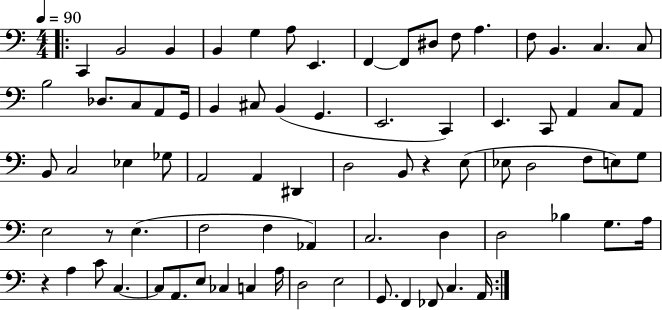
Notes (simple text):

C2/q B2/h B2/q B2/q G3/q A3/e E2/q. F2/q F2/e D#3/e F3/e A3/q. F3/e B2/q. C3/q. C3/e B3/h Db3/e. C3/e A2/e G2/s B2/q C#3/e B2/q G2/q. E2/h. C2/q E2/q. C2/e A2/q C3/e A2/e B2/e C3/h Eb3/q Gb3/e A2/h A2/q D#2/q D3/h B2/e R/q E3/e Eb3/e D3/h F3/e E3/e G3/e E3/h R/e E3/q. F3/h F3/q Ab2/q C3/h. D3/q D3/h Bb3/q G3/e. A3/s R/q A3/q C4/e C3/q. C3/e A2/e. E3/e Cb3/q C3/q A3/s D3/h E3/h G2/e. F2/q Fb2/e C3/q. A2/s